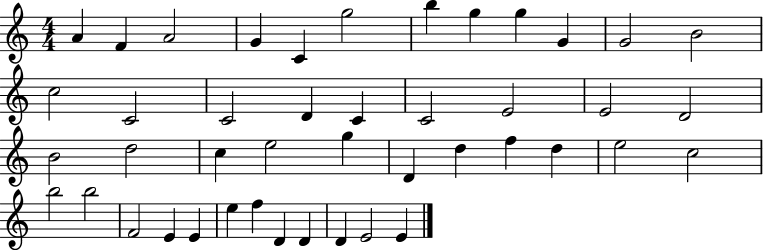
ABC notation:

X:1
T:
M:4/4
L:1/8
K:C
A2 F2 A4 | G2 C2 g4 | b2 g2 g2 G2 | G4 B4 |
c4 C4 | C4 D2 C2 | C4 E4 | E4 D4 |
B4 d4 | c2 e4 g2 | D2 d2 f2 d2 | e4 c4 |
b4 b4 | F4 E2 E2 | e2 f2 D2 D2 | D2 E4 E2 |]